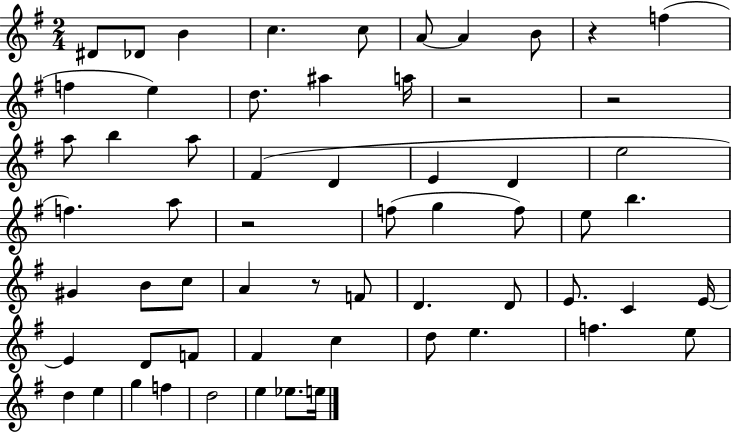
D#4/e Db4/e B4/q C5/q. C5/e A4/e A4/q B4/e R/q F5/q F5/q E5/q D5/e. A#5/q A5/s R/h R/h A5/e B5/q A5/e F#4/q D4/q E4/q D4/q E5/h F5/q. A5/e R/h F5/e G5/q F5/e E5/e B5/q. G#4/q B4/e C5/e A4/q R/e F4/e D4/q. D4/e E4/e. C4/q E4/s E4/q D4/e F4/e F#4/q C5/q D5/e E5/q. F5/q. E5/e D5/q E5/q G5/q F5/q D5/h E5/q Eb5/e. E5/s